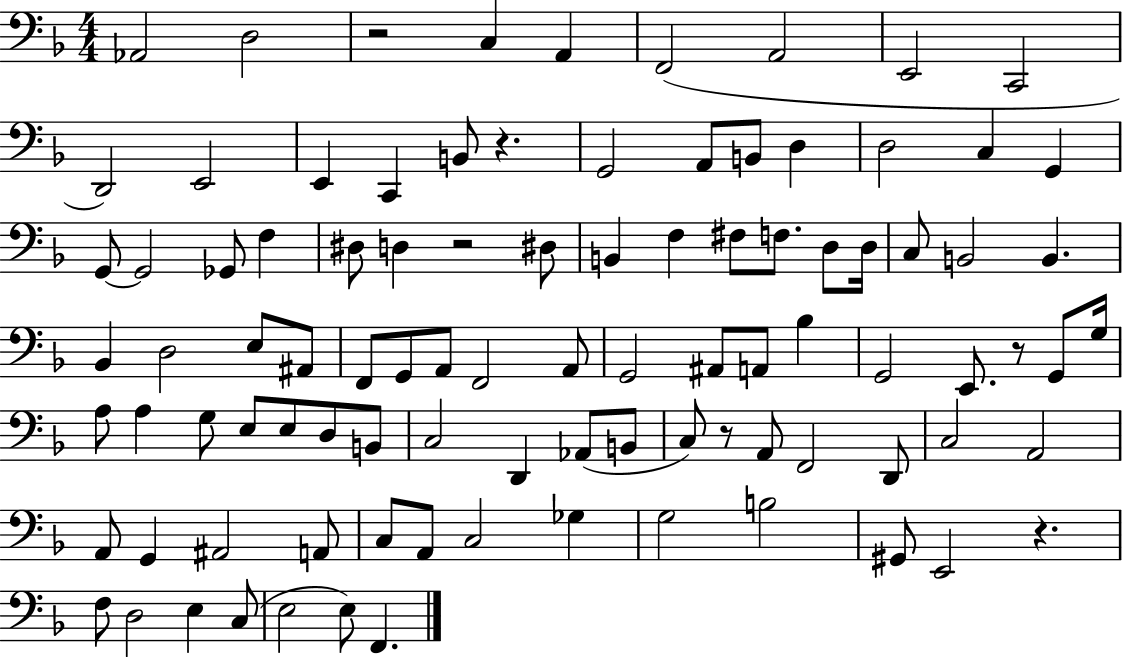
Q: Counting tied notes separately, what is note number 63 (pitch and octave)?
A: Ab2